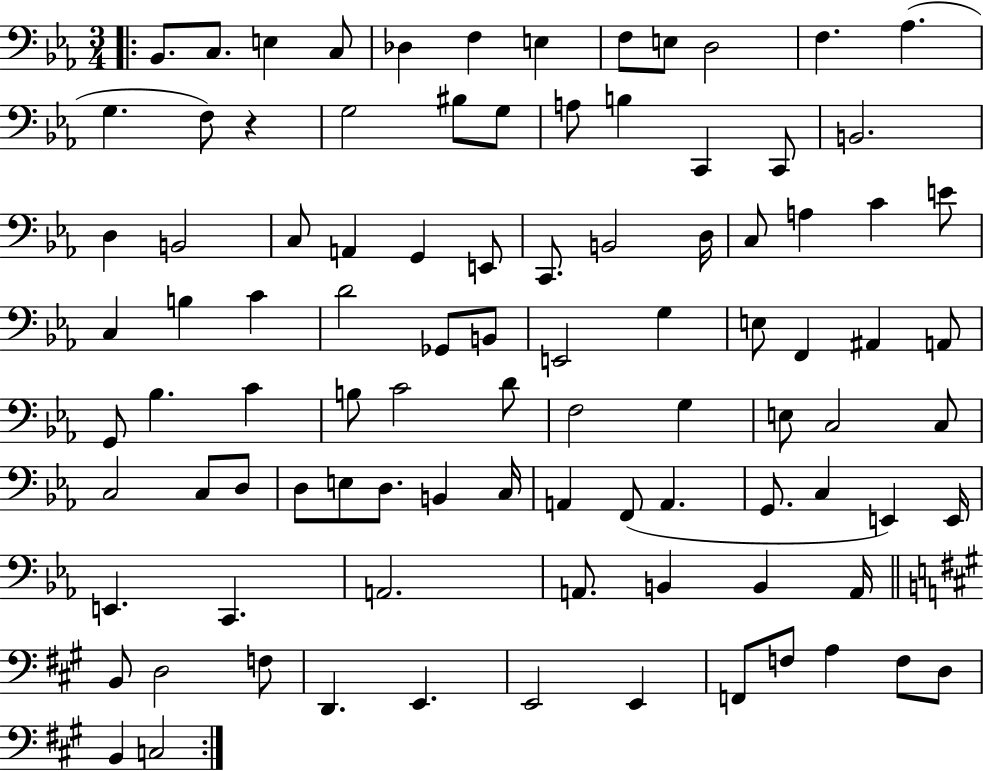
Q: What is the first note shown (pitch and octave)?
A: Bb2